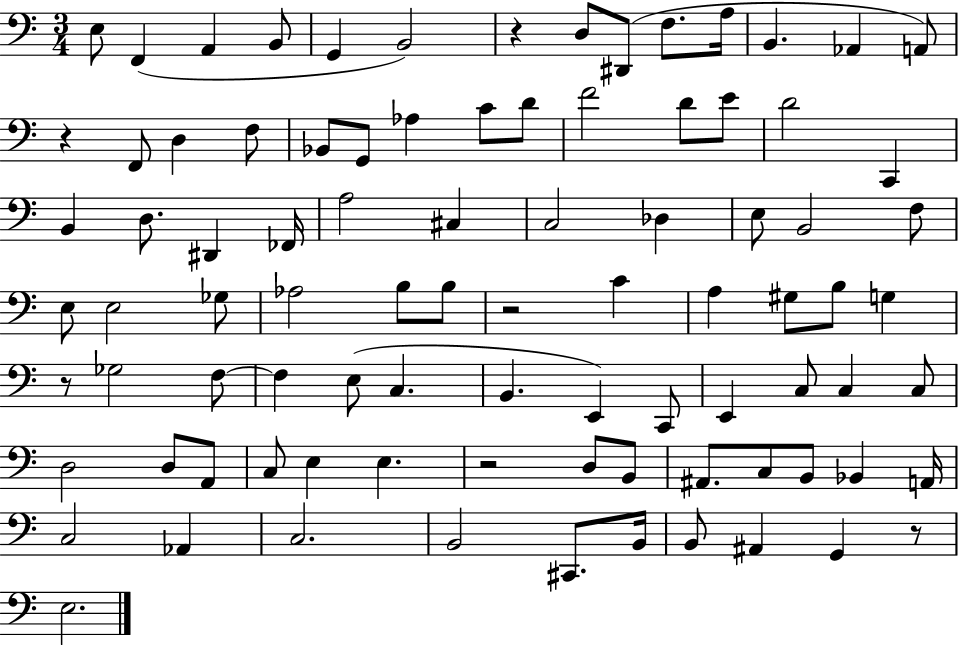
X:1
T:
M:3/4
L:1/8
K:C clef=bass
E, (F,,2 A,,2 B,, | G,,2 B,,4) | z2 D, (^D,, F,3/2 A,/2 | B,,3 _A,,2 =A,,) |
z2 F,, D,2 F, | _B,, G,, _A,2 C D | F4 D E | D4 C,,2 |
B,,2 D,3/2 ^D,,2 _F,,/2 | A,4 ^C,2 | C,4 _D,2 | E, B,,4 F, |
E, E,4 _G, | _A,4 B, B, | z4 C2 | A,2 ^G, B, =G,2 |
z _G,4 F,- | F,2 (E, C,3 | B,,3 E,,2) C,, | E,,2 C, C,2 C, |
D,4 D, A,, | C, E,2 E,3 | z4 D, B,, | ^A,,3/2 C, B,, _B,,2 =A,,/2 |
C,4 _A,,2 | C,6 | B,,4 ^C,,3/2 B,,/2 | B,, ^A,,2 G,,2 z |
E,6 |]